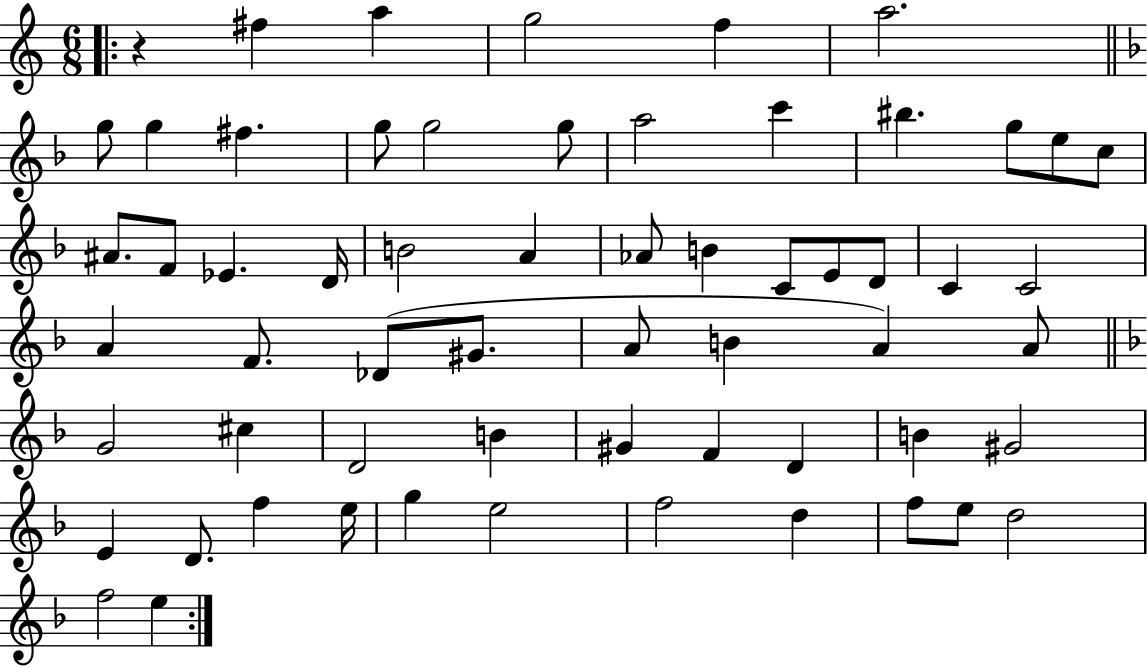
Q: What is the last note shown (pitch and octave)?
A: E5